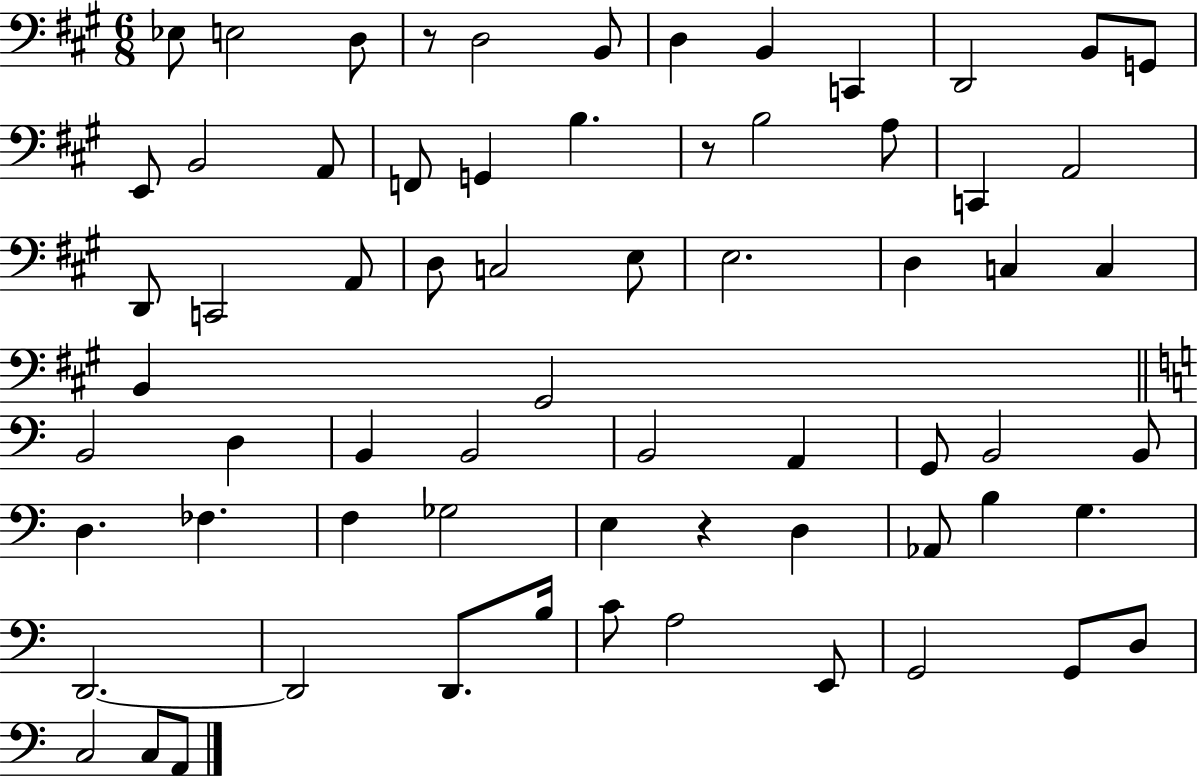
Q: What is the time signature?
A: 6/8